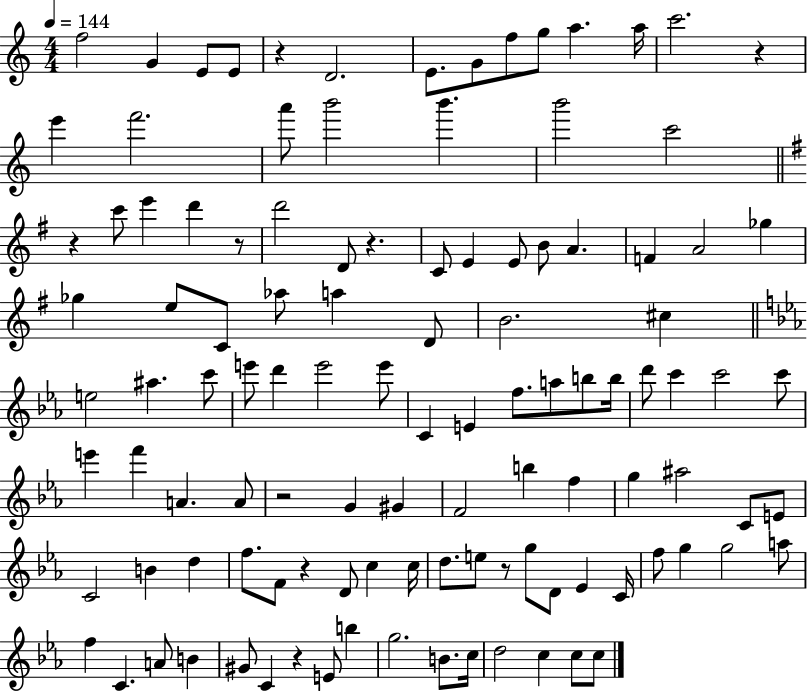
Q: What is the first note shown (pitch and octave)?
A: F5